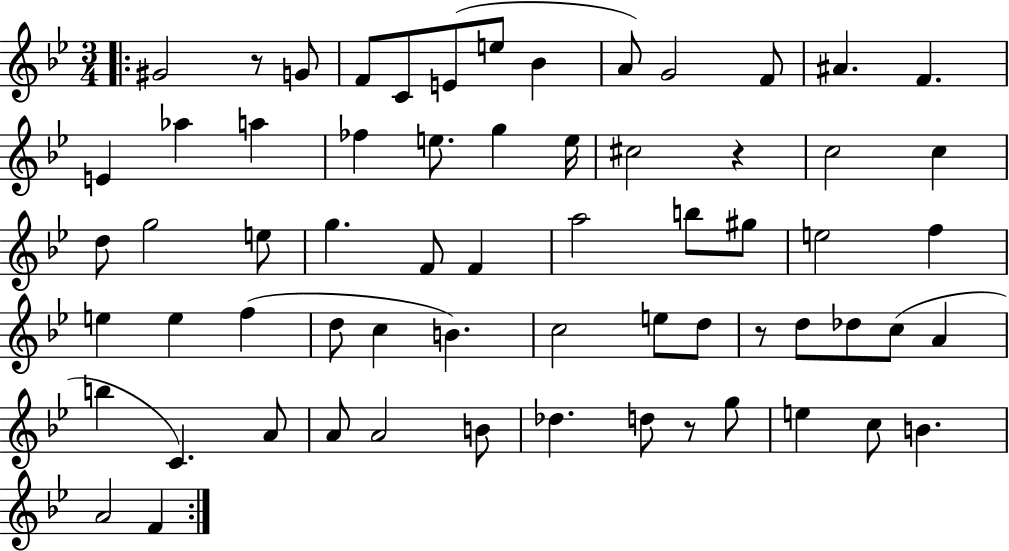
X:1
T:
M:3/4
L:1/8
K:Bb
|: ^G4 z =G | F C (=E =e B2 | A) G4 F | ^A3 F3 |
=E2 _a2 =a2 | _f2 =e3/2 g2 =e/2 | ^c4 z2 | c4 c2 |
d g4 =e | g3 F F2 | a4 =b ^g | =e4 f2 |
=e2 =e2 (f2 | d c2 =B3) | c4 =e d | z d _d (c A2 |
=b2 C3) A | A A4 =B | _d3 =d z g | =e2 c =B3 |
A4 F2 :|